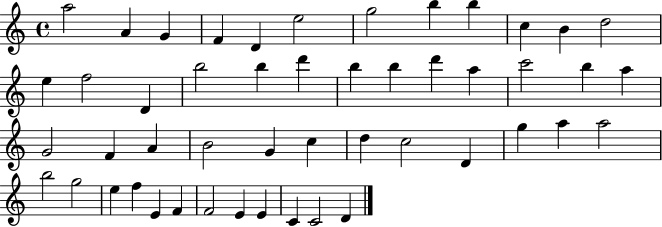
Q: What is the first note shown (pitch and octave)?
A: A5